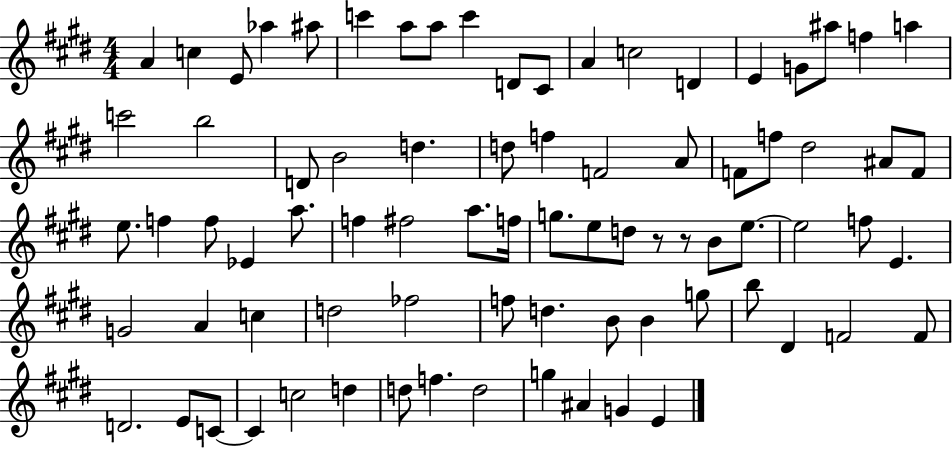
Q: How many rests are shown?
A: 2